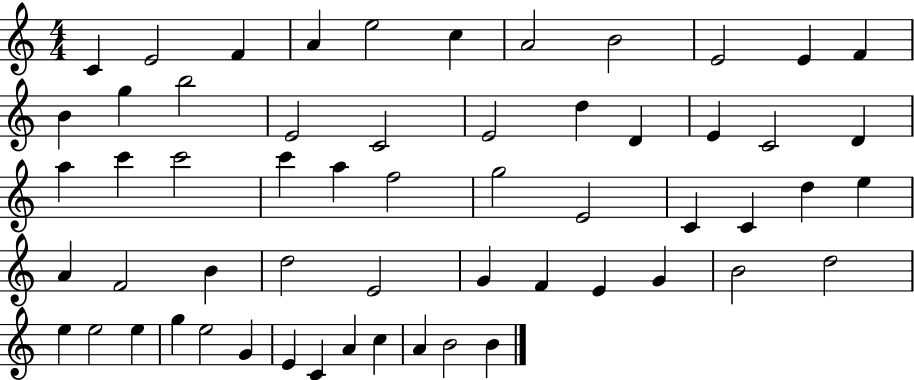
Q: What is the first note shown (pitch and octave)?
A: C4